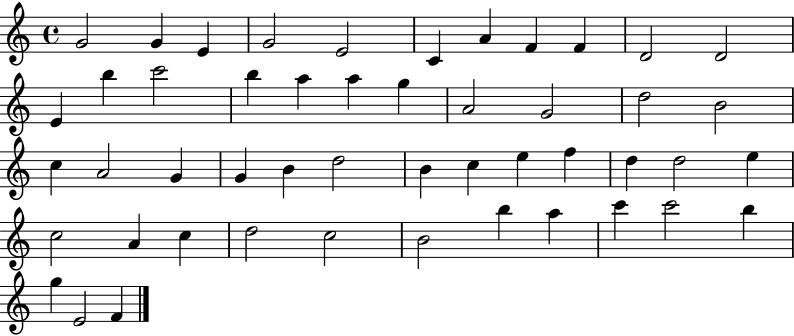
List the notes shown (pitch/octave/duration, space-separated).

G4/h G4/q E4/q G4/h E4/h C4/q A4/q F4/q F4/q D4/h D4/h E4/q B5/q C6/h B5/q A5/q A5/q G5/q A4/h G4/h D5/h B4/h C5/q A4/h G4/q G4/q B4/q D5/h B4/q C5/q E5/q F5/q D5/q D5/h E5/q C5/h A4/q C5/q D5/h C5/h B4/h B5/q A5/q C6/q C6/h B5/q G5/q E4/h F4/q